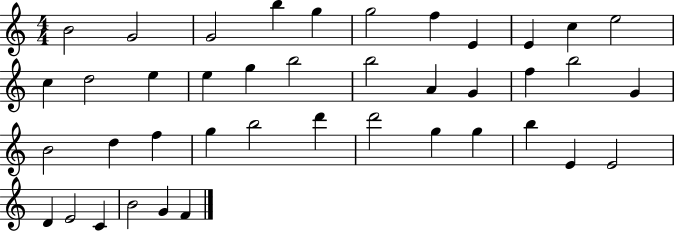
{
  \clef treble
  \numericTimeSignature
  \time 4/4
  \key c \major
  b'2 g'2 | g'2 b''4 g''4 | g''2 f''4 e'4 | e'4 c''4 e''2 | \break c''4 d''2 e''4 | e''4 g''4 b''2 | b''2 a'4 g'4 | f''4 b''2 g'4 | \break b'2 d''4 f''4 | g''4 b''2 d'''4 | d'''2 g''4 g''4 | b''4 e'4 e'2 | \break d'4 e'2 c'4 | b'2 g'4 f'4 | \bar "|."
}